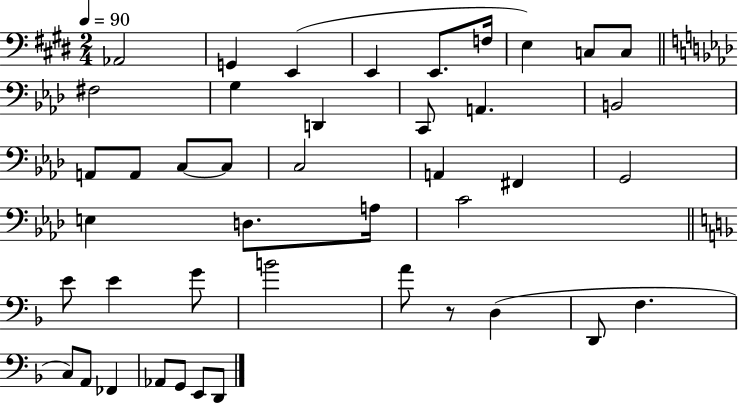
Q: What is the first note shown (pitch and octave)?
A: Ab2